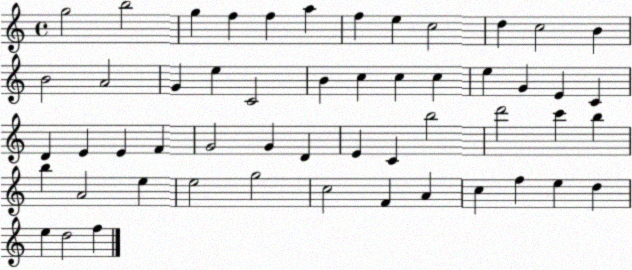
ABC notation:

X:1
T:
M:C
L:1/8
K:C
g4 b4 | g2 f2 f2 a2 | f2 e2 c4 | d2 c4 B2 |
B4 A4 | G2 e2 C4 | B2 c2 c2 c2 | e2 G2 E2 C2 |
D2 E2 E2 F2 | G4 G2 D2 | E2 C2 b4 | d'4 c'2 b2 |
b2 A4 e2 | e4 g4 | c4 F2 A2 | c2 f2 e2 d2 |
e2 d4 f2 |]